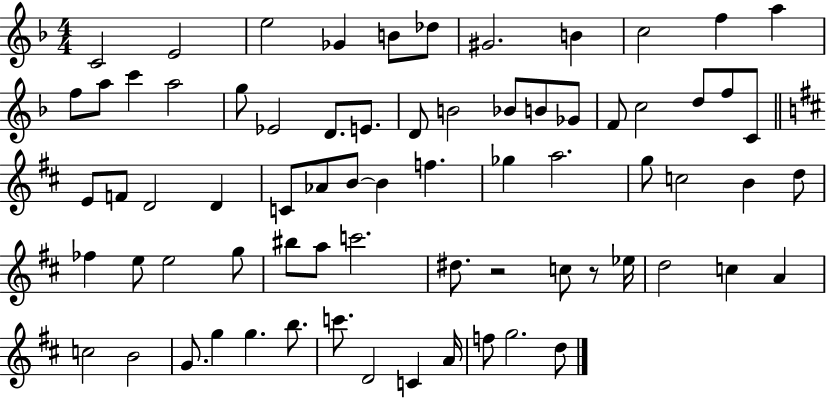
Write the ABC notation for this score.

X:1
T:
M:4/4
L:1/8
K:F
C4 E4 | e4 _G2 =B _d | ^G6 =B2 | c4 f2 a2 |
f a c'2 a4 | g _E4 D3/2 =E3/2 | D =B4 _B =B _G | F c4 d f C ||
K:D
E =F D4 D2 | =C _A B- B2 =f3 | _g2 a6 | g =c4 B2 d |
_f2 e e4 g | ^b a =c'6 | ^d3/2 z4 =c z _e/2 | d4 =c2 A2 |
=c4 B4 | G3/2 g2 g3 b3/2 | =c'3/2 D4 =C2 A/2 | =f g6 d |]